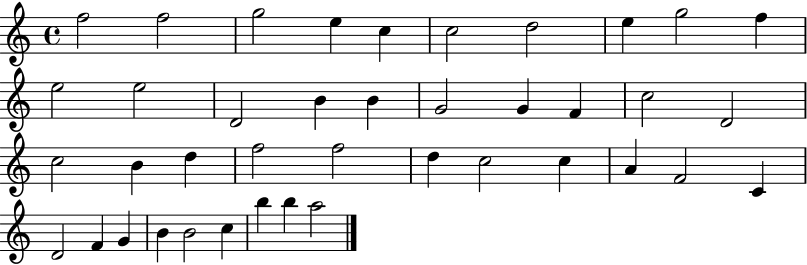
X:1
T:
M:C
L:1/8
K:C
f4 f4 | g4 e2 c2 | c4 d4 | e2 g4 f2 |
e4 e4 | D4 B2 B2 | G4 G2 F2 | c4 D4 |
c4 B2 d2 | f4 f4 | d2 c4 c2 | A2 F4 C2 |
D4 F2 G2 | B2 B4 c2 | b2 b2 a4 |]